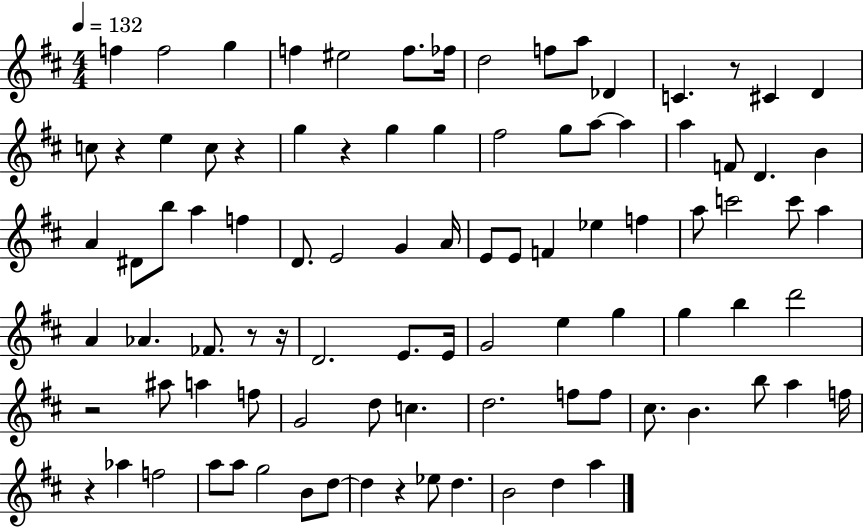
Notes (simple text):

F5/q F5/h G5/q F5/q E#5/h F5/e. Fb5/s D5/h F5/e A5/e Db4/q C4/q. R/e C#4/q D4/q C5/e R/q E5/q C5/e R/q G5/q R/q G5/q G5/q F#5/h G5/e A5/e A5/q A5/q F4/e D4/q. B4/q A4/q D#4/e B5/e A5/q F5/q D4/e. E4/h G4/q A4/s E4/e E4/e F4/q Eb5/q F5/q A5/e C6/h C6/e A5/q A4/q Ab4/q. Fb4/e. R/e R/s D4/h. E4/e. E4/s G4/h E5/q G5/q G5/q B5/q D6/h R/h A#5/e A5/q F5/e G4/h D5/e C5/q. D5/h. F5/e F5/e C#5/e. B4/q. B5/e A5/q F5/s R/q Ab5/q F5/h A5/e A5/e G5/h B4/e D5/e D5/q R/q Eb5/e D5/q. B4/h D5/q A5/q